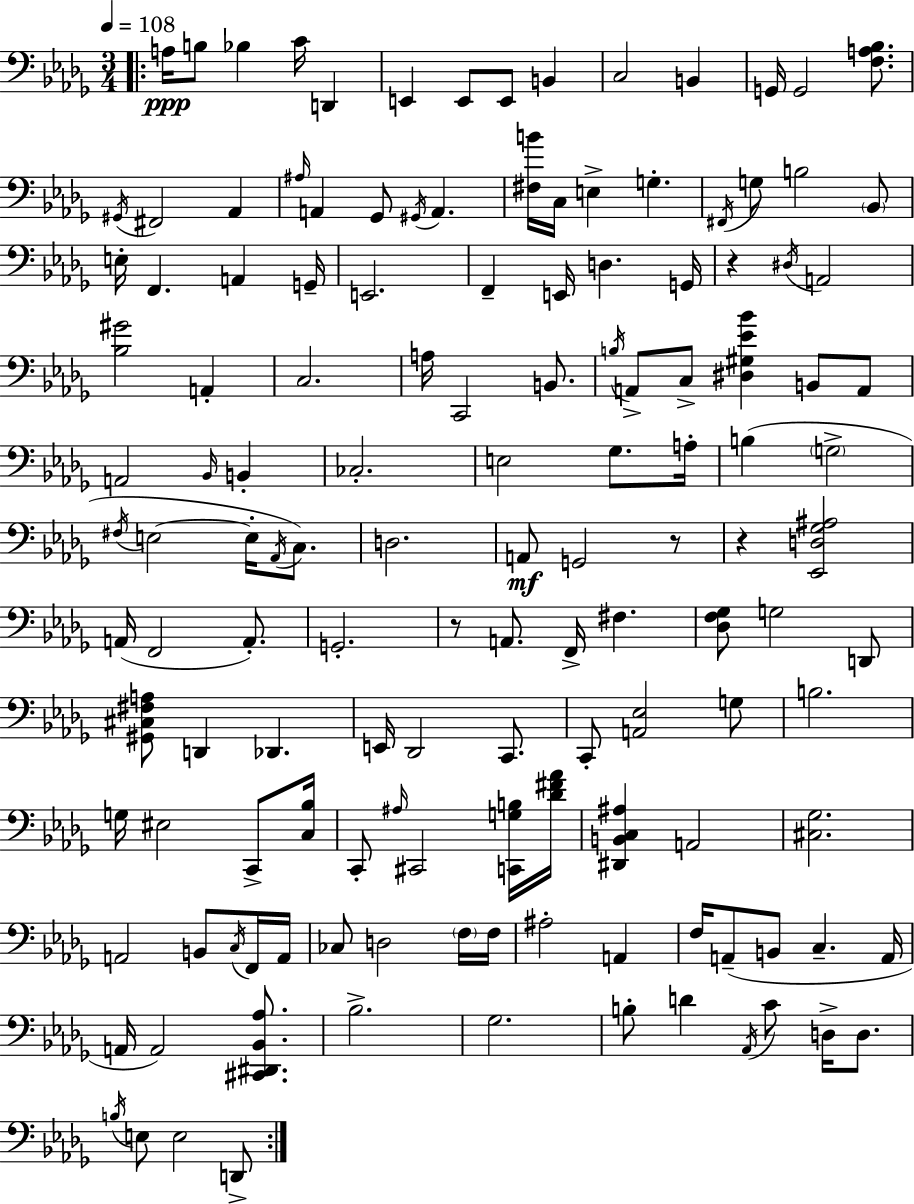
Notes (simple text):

A3/s B3/e Bb3/q C4/s D2/q E2/q E2/e E2/e B2/q C3/h B2/q G2/s G2/h [F3,A3,Bb3]/e. {G#2/s} F#2/h Ab2/q {A#3/s} A2/q Gb2/e {G#2/s} A2/q. [F#3,B4]/s C3/s E3/q G3/q. {F#2/s} G3/e B3/h Bb2/e E3/s F2/q. A2/q G2/s E2/h. F2/q E2/s D3/q. G2/s R/q {D#3/s} A2/h [Bb3,G#4]/h A2/q C3/h. A3/s C2/h B2/e. {B3/s} A2/e C3/e [D#3,G#3,Eb4,Bb4]/q B2/e A2/e A2/h {Bb2/s} B2/q Cb3/h. E3/h Gb3/e. A3/s B3/q G3/h {F#3/s} E3/h E3/s {Ab2/s} C3/e. D3/h. A2/e G2/h R/e R/q [Eb2,D3,Gb3,A#3]/h A2/s F2/h A2/e. G2/h. R/e A2/e. F2/s F#3/q. [Db3,F3,Gb3]/e G3/h D2/e [G#2,C#3,F#3,A3]/e D2/q Db2/q. E2/s Db2/h C2/e. C2/e [A2,Eb3]/h G3/e B3/h. G3/s E#3/h C2/e [C3,Bb3]/s C2/e {A#3/s} C#2/h [C2,G3,B3]/s [Db4,F#4,Ab4]/s [D#2,B2,C3,A#3]/q A2/h [C#3,Gb3]/h. A2/h B2/e {C3/s} F2/s A2/s Cb3/e D3/h F3/s F3/s A#3/h A2/q F3/s A2/e B2/e C3/q. A2/s A2/s A2/h [C#2,D#2,Bb2,Ab3]/e. Bb3/h. Gb3/h. B3/e D4/q {Ab2/s} C4/e D3/s D3/e. {B3/s} E3/e E3/h D2/e